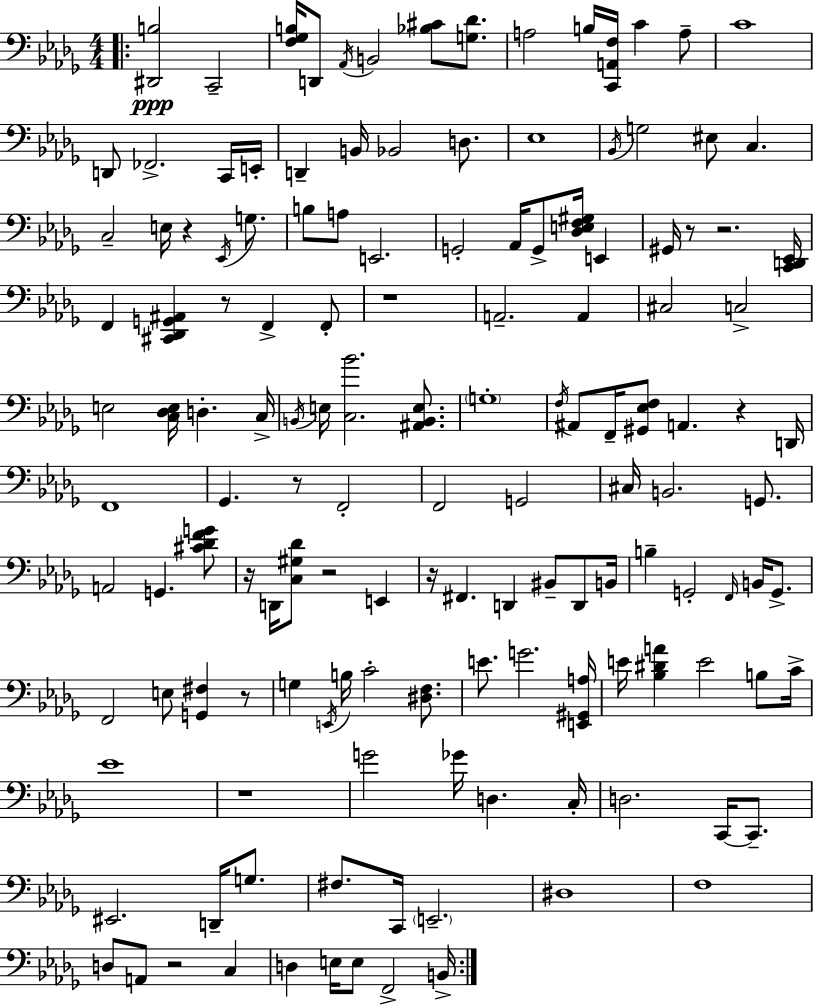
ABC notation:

X:1
T:
M:4/4
L:1/8
K:Bbm clef=bass
|: !ppp![^D,,=B,]4 !tenuto!C,,4 | [F,G,=B,]/2 =D,, {/A,,/2} =B,,4 [_B,^C] [=G,_D]3/2 | =A,4 =B,/2 [C,,=A,,F,]/2 C2 !tenuto!=A, | C8 |
=D,, !accent!_F,,6 C,,/2 .=E,,/2 | !tenuto!=D,,2 =B,,/2 _B,,4 =D,3/2 | E,8 | {/B,,/2} =G,4 ^E, C,3 |
!tenuto!C,4 =E,/2 z2 {/_E,,/2} =G,3/2 | =B, =A, =E,,6 | .=G,,4 A,,/2 !accent!=G,, [D,=E,F,^G,]/2 =E,,2 | ^G,,/2 z z6 [C,,=D,,E,,]/2 |
F,,2 [^C,,D,,=G,,^A,,]2 z !accent!F,,2 .F,, | z8 | !tenuto!=A,,6 =A,,2 | ^C,4 !accent!=C,4 |
=E,4 [C,D,=E,]/2 .=D,3 !accent!C,/2 | {/=B,,/2} =E,/2 [C,_B]6 [^A,,=B,,=E,]3/2 | .=G,8 | {/F,/2} ^A,, !tenuto!F,,/2 [^G,,E,F,] =A,,3 z2 =D,,/2 |
F,,8 | G,,3 z .F,,4 | F,,4 =G,,4 | ^C,/2 =B,,6 =G,,3/2 |
=A,,4 =G,,3 [^CDF=G] | z/2 =D,,/2 [C,^G,_D] z4 =E,,2 | z/2 ^F,,3 =D,,2 !tenuto!^B,, =D,, =B,,/2 | !tenuto!=B,2 .=G,,4 {F,,/2} =B,,/2 !accent!=G,,3/2 |
F,,4 =E, [=G,,^F,]2 z | =G,2 {/=E,,/2} =B,/2 .C4 [^D,F,]3/2 | =E3/2 =G6 [=E,,^G,,=A,]/2 | =E/2 [B,^D=A]2 =E4 =B, !accent!C/2 |
E8 | z8 | =G4 _G/2 =D,3 .C,/2 | =D,6 C,,/2- !tenuto!C,,3/2 |
^E,,6 !tenuto!=D,,/2 =G,3/2 | ^F,3/2 C,,/2 !tenuto!=E,,6 | ^D,8 | F,8 |
=D, =A,, z4 C,2 | =D,2 =E,/2 =E, !accent!F,,4 !accent!=B,,/2 :|